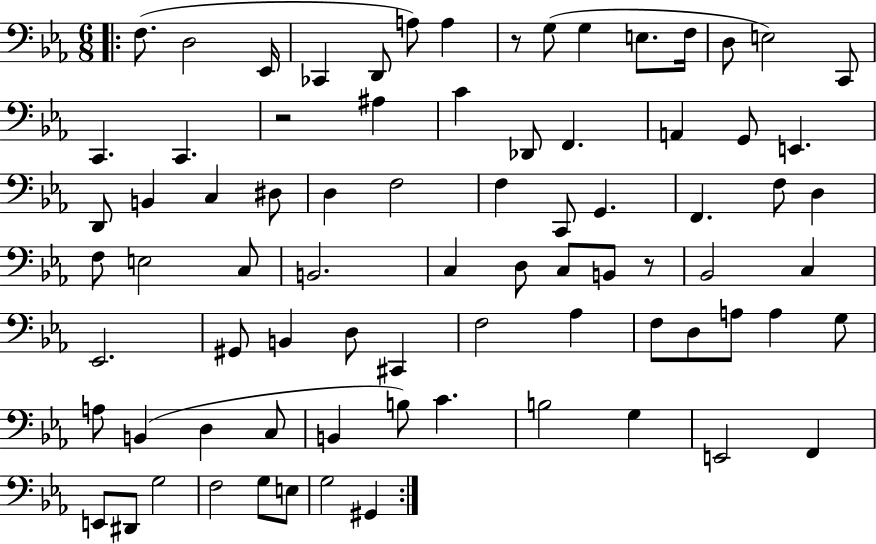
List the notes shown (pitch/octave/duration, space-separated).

F3/e. D3/h Eb2/s Cb2/q D2/e A3/e A3/q R/e G3/e G3/q E3/e. F3/s D3/e E3/h C2/e C2/q. C2/q. R/h A#3/q C4/q Db2/e F2/q. A2/q G2/e E2/q. D2/e B2/q C3/q D#3/e D3/q F3/h F3/q C2/e G2/q. F2/q. F3/e D3/q F3/e E3/h C3/e B2/h. C3/q D3/e C3/e B2/e R/e Bb2/h C3/q Eb2/h. G#2/e B2/q D3/e C#2/q F3/h Ab3/q F3/e D3/e A3/e A3/q G3/e A3/e B2/q D3/q C3/e B2/q B3/e C4/q. B3/h G3/q E2/h F2/q E2/e D#2/e G3/h F3/h G3/e E3/e G3/h G#2/q